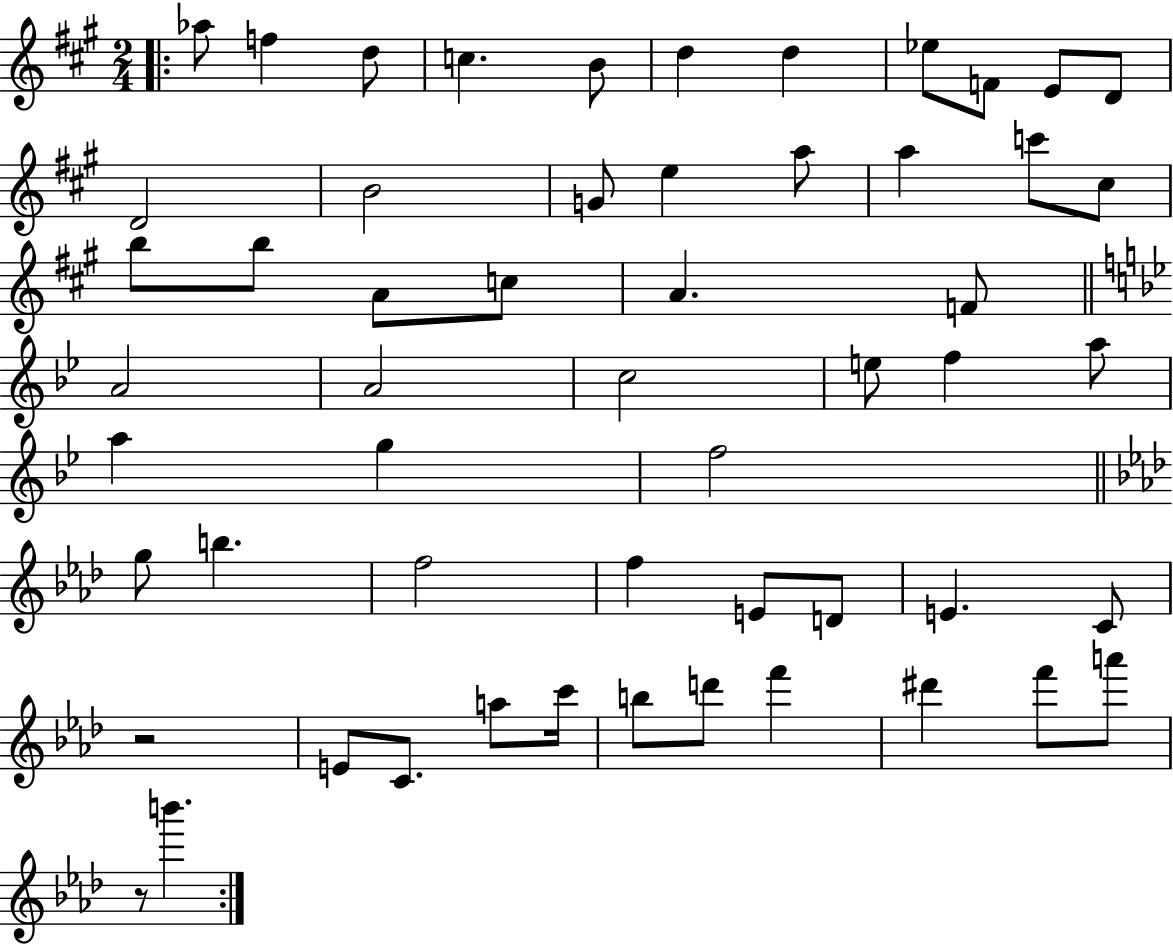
Ab5/e F5/q D5/e C5/q. B4/e D5/q D5/q Eb5/e F4/e E4/e D4/e D4/h B4/h G4/e E5/q A5/e A5/q C6/e C#5/e B5/e B5/e A4/e C5/e A4/q. F4/e A4/h A4/h C5/h E5/e F5/q A5/e A5/q G5/q F5/h G5/e B5/q. F5/h F5/q E4/e D4/e E4/q. C4/e R/h E4/e C4/e. A5/e C6/s B5/e D6/e F6/q D#6/q F6/e A6/e R/e B6/q.